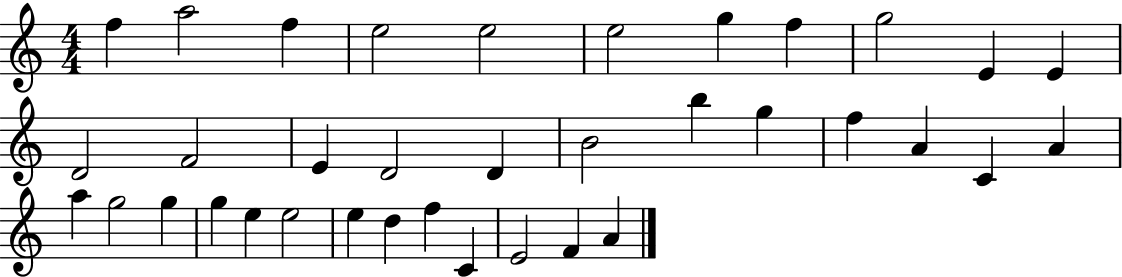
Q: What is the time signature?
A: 4/4